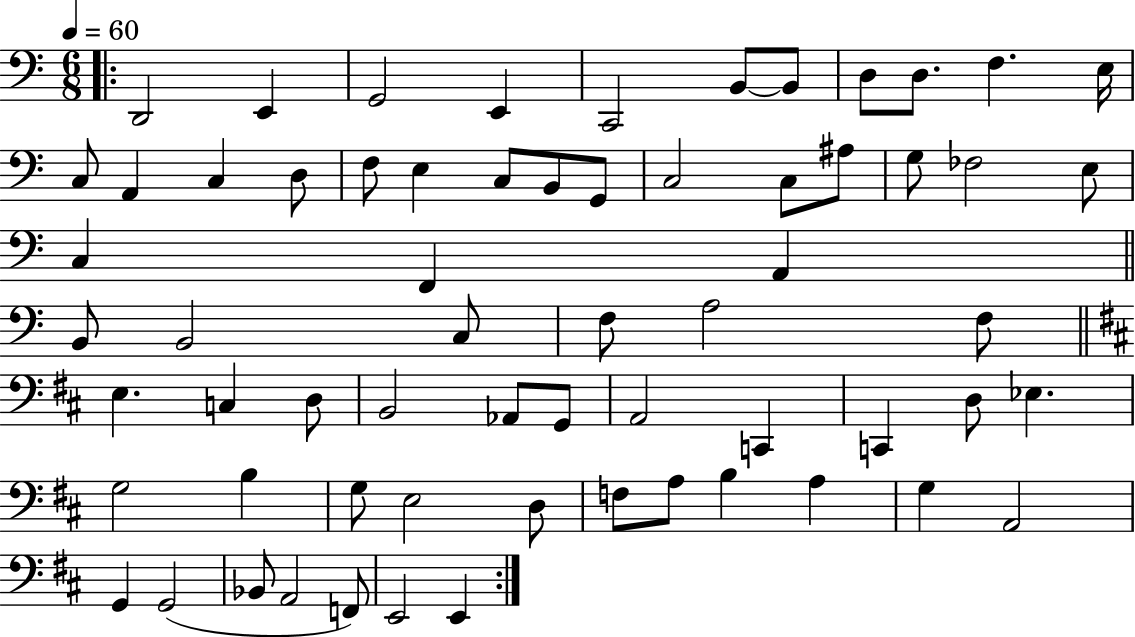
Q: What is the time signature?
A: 6/8